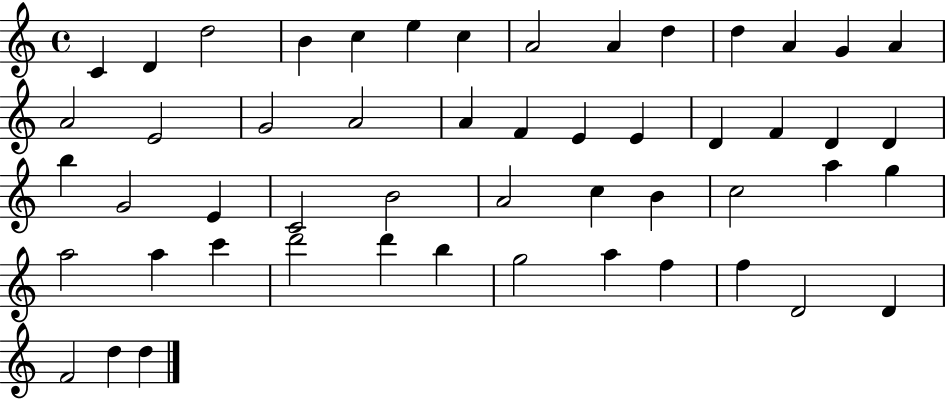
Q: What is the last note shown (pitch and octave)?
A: D5